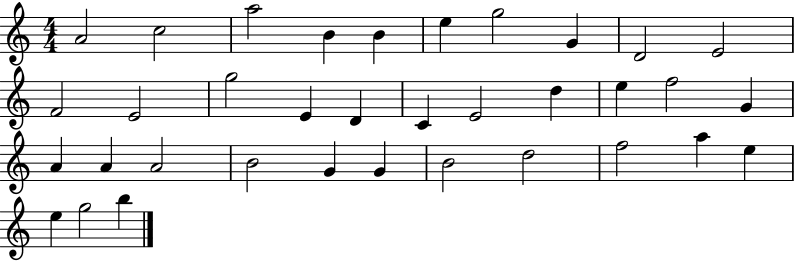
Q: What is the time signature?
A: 4/4